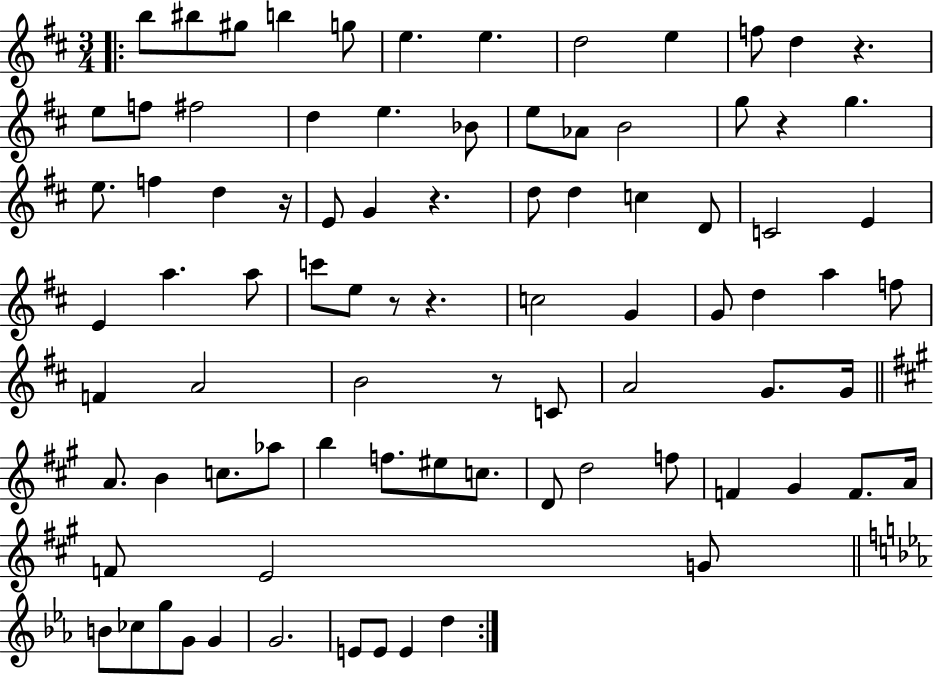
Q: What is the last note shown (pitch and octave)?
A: D5